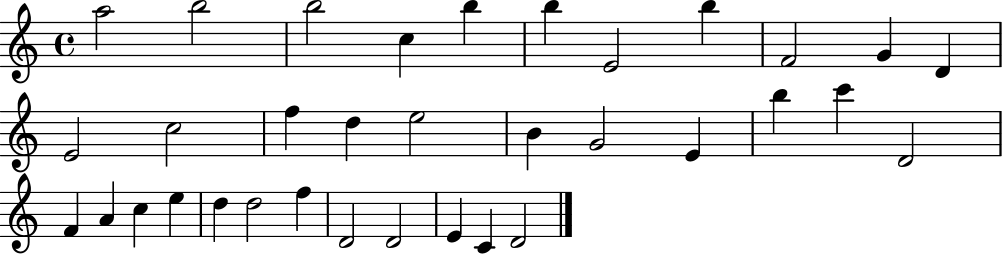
X:1
T:
M:C
L:1/8
K:C
a4 b4 | b4 c2 b2 | b2 E4 b2 | F4 G2 D2 |
E4 c4 | f2 d2 e4 | B2 G4 E2 | b2 c'2 D4 |
F2 A2 c2 e2 | d2 d4 f2 | D4 D4 | E2 C2 D4 |]